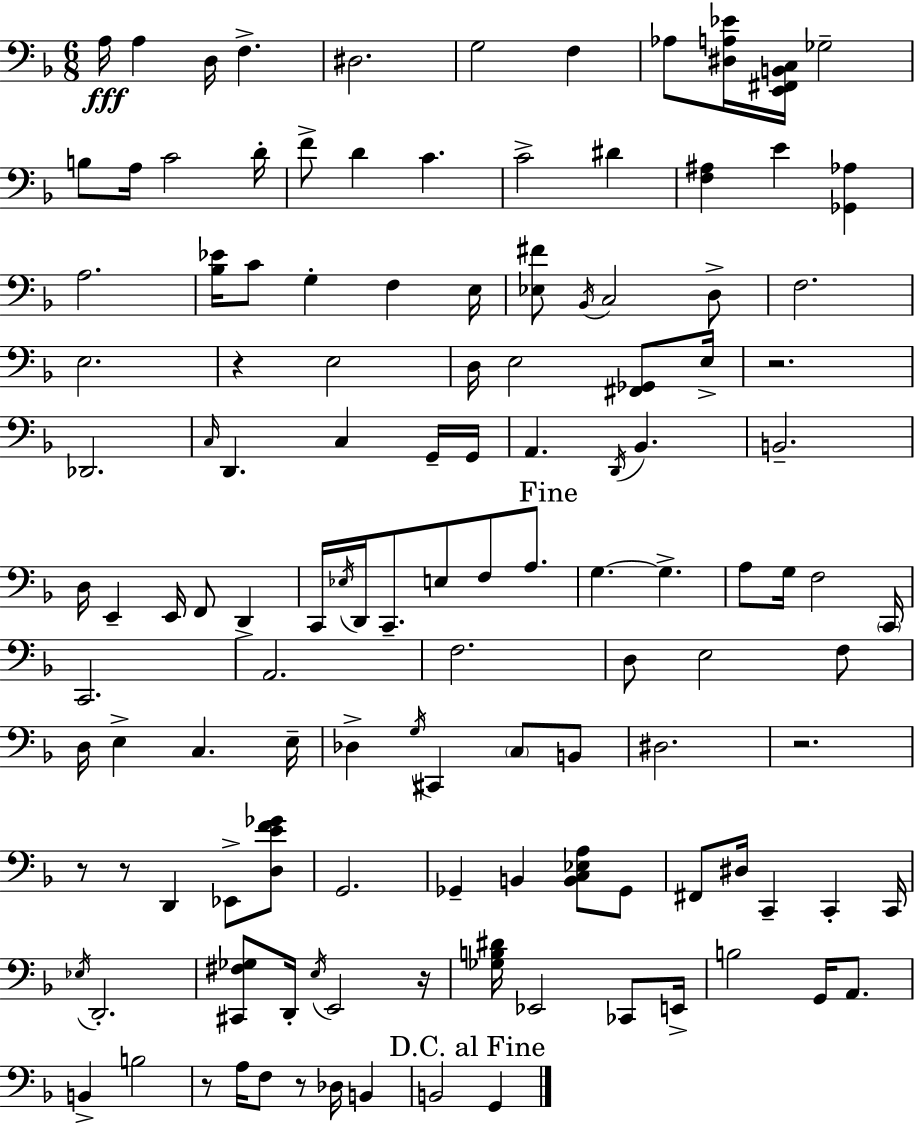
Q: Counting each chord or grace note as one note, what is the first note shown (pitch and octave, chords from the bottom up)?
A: A3